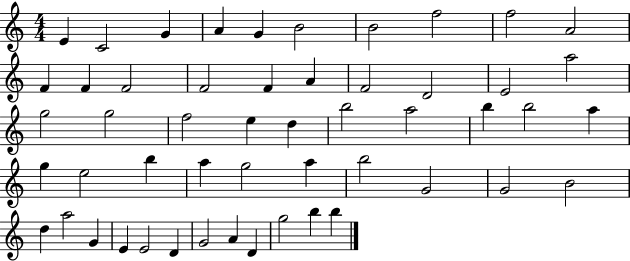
{
  \clef treble
  \numericTimeSignature
  \time 4/4
  \key c \major
  e'4 c'2 g'4 | a'4 g'4 b'2 | b'2 f''2 | f''2 a'2 | \break f'4 f'4 f'2 | f'2 f'4 a'4 | f'2 d'2 | e'2 a''2 | \break g''2 g''2 | f''2 e''4 d''4 | b''2 a''2 | b''4 b''2 a''4 | \break g''4 e''2 b''4 | a''4 g''2 a''4 | b''2 g'2 | g'2 b'2 | \break d''4 a''2 g'4 | e'4 e'2 d'4 | g'2 a'4 d'4 | g''2 b''4 b''4 | \break \bar "|."
}